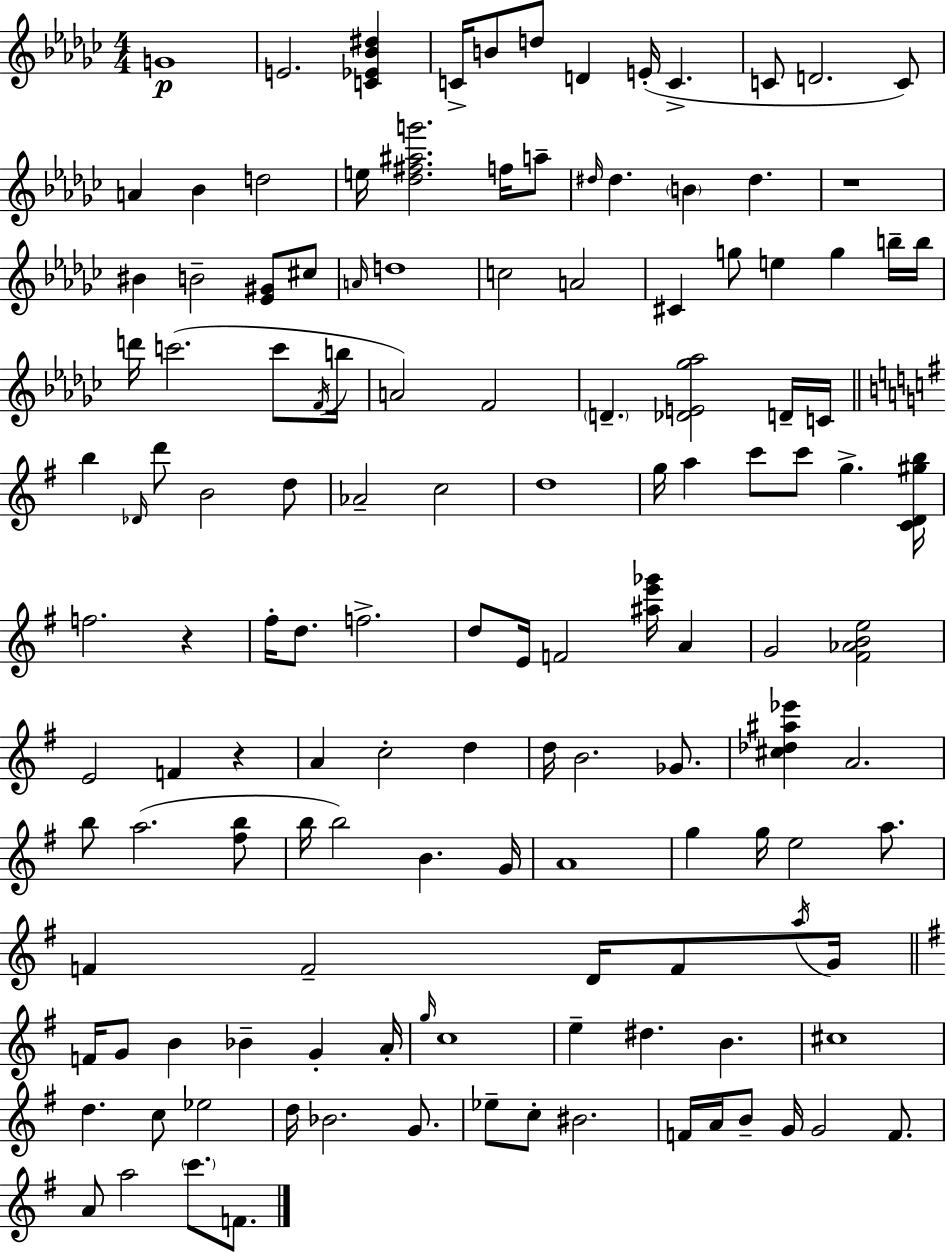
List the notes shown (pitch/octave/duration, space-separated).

G4/w E4/h. [C4,Eb4,Bb4,D#5]/q C4/s B4/e D5/e D4/q E4/s C4/q. C4/e D4/h. C4/e A4/q Bb4/q D5/h E5/s [Db5,F#5,A#5,G6]/h. F5/s A5/e {D#5/s} D#5/q. B4/q D#5/q. R/w B#4/q B4/h [Eb4,G#4]/e C#5/e {A4/s} D5/w C5/h A4/h C#4/q G5/e E5/q G5/q B5/s B5/s D6/s C6/h. C6/e {F4/s} B5/s A4/h F4/h D4/q. [Db4,E4,Gb5,Ab5]/h D4/s C4/s B5/q {Db4/s} D6/e B4/h D5/e Ab4/h C5/h D5/w G5/s A5/q C6/e C6/e G5/q. [C4,D4,G#5,B5]/s F5/h. R/q F#5/s D5/e. F5/h. D5/e E4/s F4/h [A#5,E6,Gb6]/s A4/q G4/h [F#4,Ab4,B4,E5]/h E4/h F4/q R/q A4/q C5/h D5/q D5/s B4/h. Gb4/e. [C#5,Db5,A#5,Eb6]/q A4/h. B5/e A5/h. [F#5,B5]/e B5/s B5/h B4/q. G4/s A4/w G5/q G5/s E5/h A5/e. F4/q F4/h D4/s F4/e {A5/s} G4/s F4/s G4/e B4/q Bb4/q G4/q A4/s {G5/s} C5/w E5/q D#5/q. B4/q. C#5/w D5/q. C5/e Eb5/h D5/s Bb4/h. G4/e. Eb5/e C5/e B#4/h. F4/s A4/s B4/e G4/s G4/h F4/e. A4/e A5/h C6/e. F4/e.